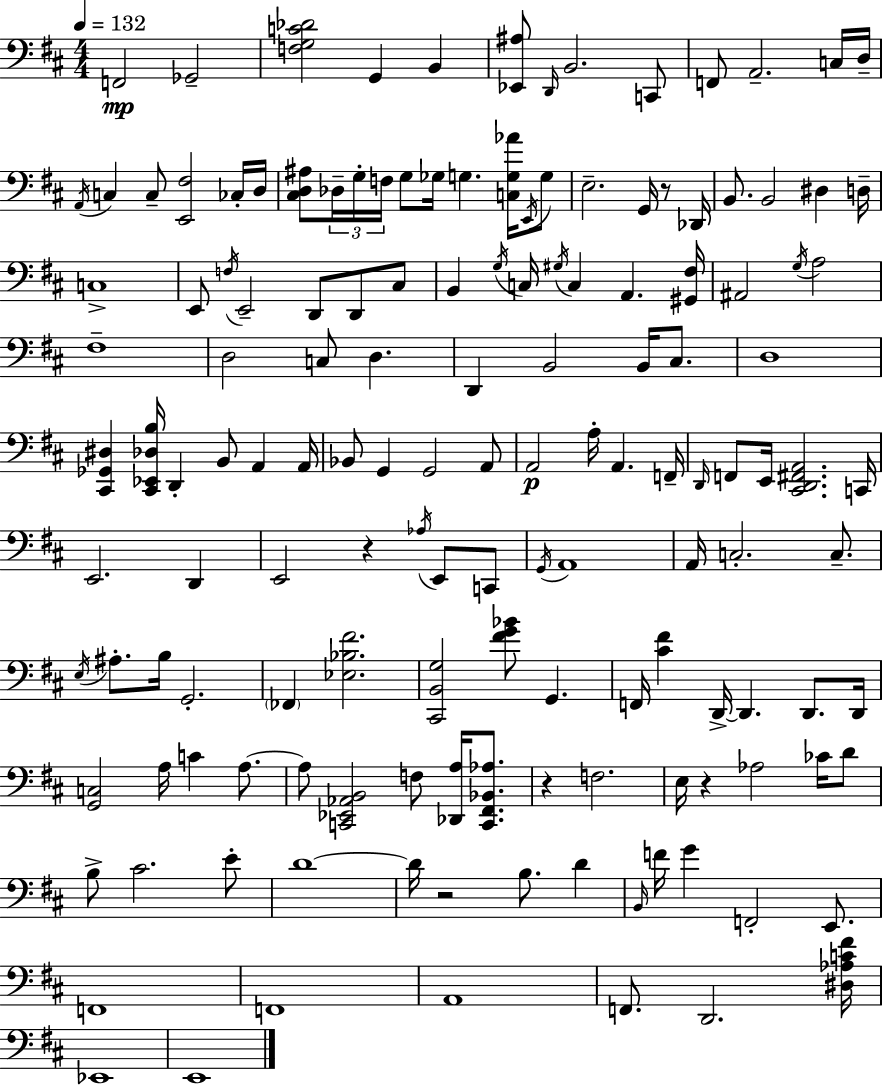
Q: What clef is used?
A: bass